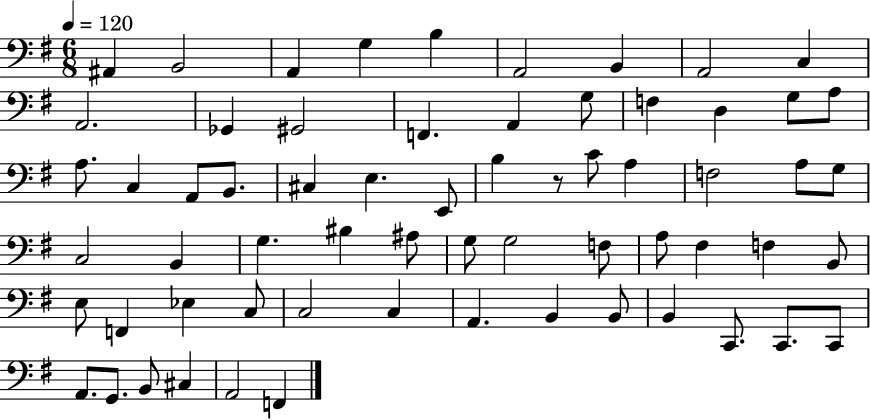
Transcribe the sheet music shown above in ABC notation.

X:1
T:
M:6/8
L:1/8
Q:1/4=120
K:G clef=bass
^A,,2 B,,4 | A,,2 G,2 B,2 | A,,4 B,,2 | A,,4 C,2 |
A,,6 | _G,,2 ^G,,4 | =F,,3 A,,2 G, | =F,2 D,2 G, A, |
A,3/2 C,2 A,, B,,3/2 | ^C,2 E,3 E,, | B,2 z C A,2 | =F,4 A, G, |
C,4 B,,2 | G,3 ^B,2 ^A, | G, G,4 =F, | A, F,2 =F,2 B,, |
E, =F,,2 _E,2 C, | C,4 C,2 | A,,3 B,,2 B,, | B,,2 C,,3/2 C,,3/2 C,, |
A,,3/2 G,,3/2 B,, ^C,2 | A,,4 =F,,2 |]